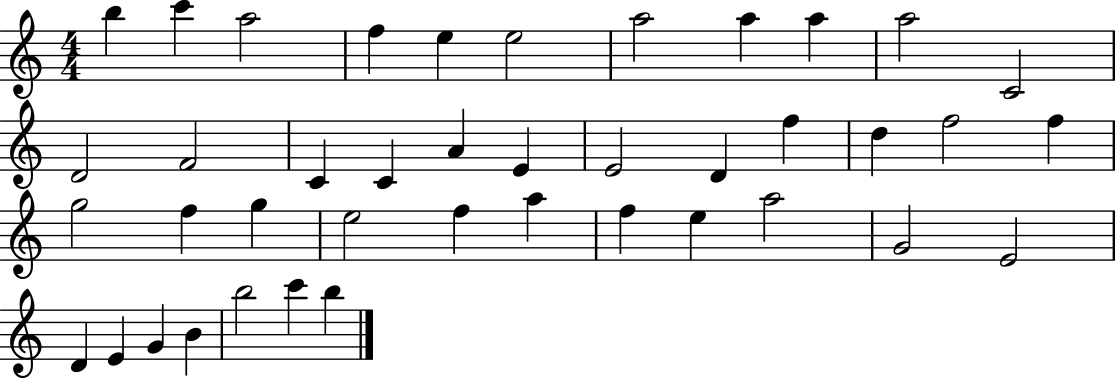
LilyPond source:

{
  \clef treble
  \numericTimeSignature
  \time 4/4
  \key c \major
  b''4 c'''4 a''2 | f''4 e''4 e''2 | a''2 a''4 a''4 | a''2 c'2 | \break d'2 f'2 | c'4 c'4 a'4 e'4 | e'2 d'4 f''4 | d''4 f''2 f''4 | \break g''2 f''4 g''4 | e''2 f''4 a''4 | f''4 e''4 a''2 | g'2 e'2 | \break d'4 e'4 g'4 b'4 | b''2 c'''4 b''4 | \bar "|."
}